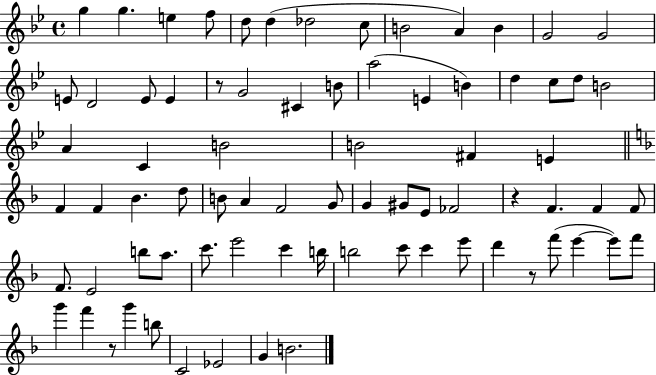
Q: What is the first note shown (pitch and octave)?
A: G5